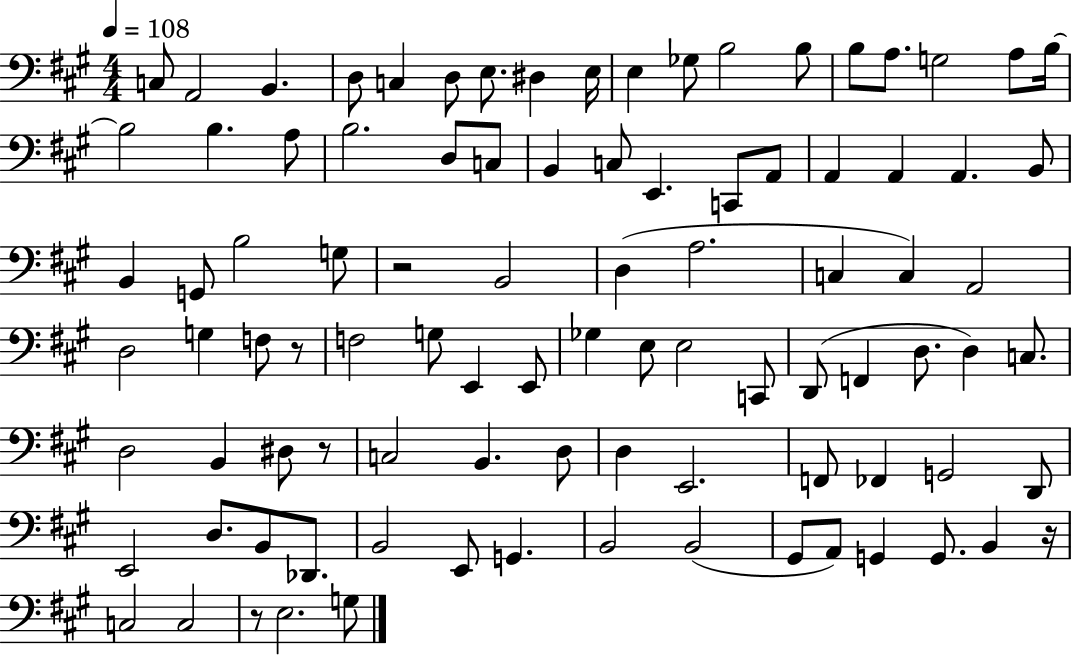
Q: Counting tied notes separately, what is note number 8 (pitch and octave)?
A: D#3